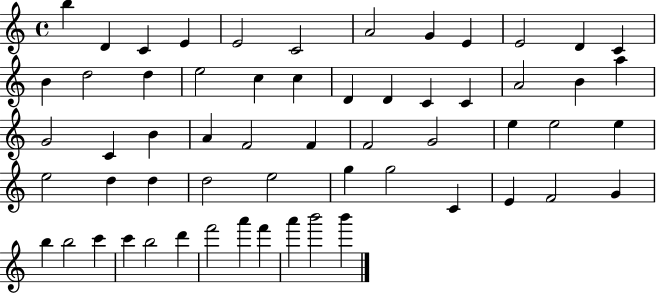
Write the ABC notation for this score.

X:1
T:
M:C
L:1/8
K:C
b2 D2 C2 E2 | E4 C4 | A4 G2 E2 | E4 D2 C2 |
B2 d4 d2 | e4 c2 c2 | D2 D2 C2 C2 | A4 B2 a2 |
G4 C2 B2 | A2 F4 F2 | F4 G4 | e2 e4 e2 |
e4 d2 d2 | d4 e4 | g2 g4 C2 | E2 F4 G2 |
b2 b4 c'2 | c'2 b4 d'2 | f'4 a'2 f'2 | a'2 b'4 b'2 |]